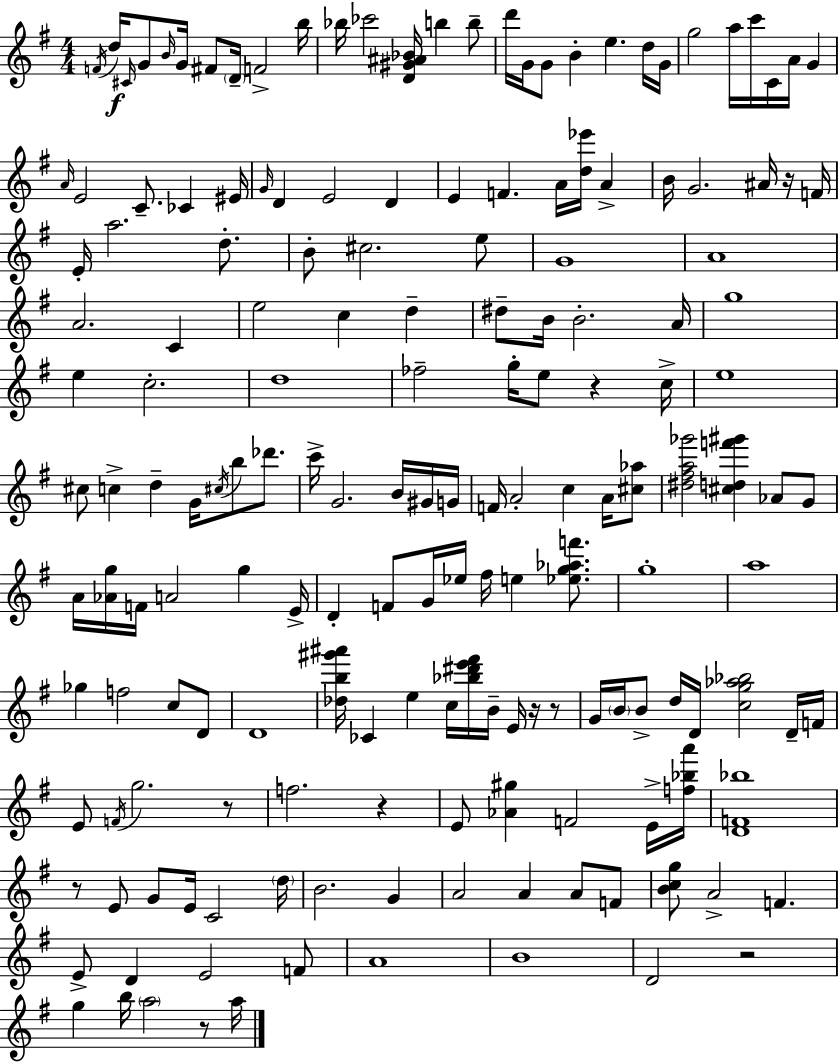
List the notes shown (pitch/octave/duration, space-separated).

{F4/s} D5/s {C#4/s} G4/e {B4/s} G4/s F#4/e D4/s F4/h B5/s Bb5/s Cb6/h [D4,G#4,A#4,Bb4]/s B5/q B5/e D6/s G4/s G4/e B4/q E5/q. D5/s G4/s G5/h A5/s C6/s C4/s A4/s G4/q {A4/s} E4/h C4/e. Cb4/q E#4/s {G4/s} D4/q E4/h D4/q E4/q F4/q. A4/s [D5,Eb6]/s A4/q B4/s G4/h. A#4/s R/s F4/s E4/s A5/h. D5/e. B4/e C#5/h. E5/e G4/w A4/w A4/h. C4/q E5/h C5/q D5/q D#5/e B4/s B4/h. A4/s G5/w E5/q C5/h. D5/w Fb5/h G5/s E5/e R/q C5/s E5/w C#5/e C5/q D5/q G4/s {C#5/s} B5/e Db6/e. C6/s G4/h. B4/s G#4/s G4/s F4/s A4/h C5/q A4/s [C#5,Ab5]/e [D#5,F#5,A5,Gb6]/h [C#5,D5,F6,G#6]/q Ab4/e G4/e A4/s [Ab4,G5]/s F4/s A4/h G5/q E4/s D4/q F4/e G4/s Eb5/s F#5/s E5/q [Eb5,G5,Ab5,F6]/e. G5/w A5/w Gb5/q F5/h C5/e D4/e D4/w [Db5,B5,G#6,A#6]/s Cb4/q E5/q C5/s [Bb5,D#6,E6,F#6]/s B4/s E4/s R/s R/e G4/s B4/s B4/e D5/s D4/s [C5,G5,Ab5,Bb5]/h D4/s F4/s E4/e {F4/s} G5/h. R/e F5/h. R/q E4/e [Ab4,G#5]/q F4/h E4/s [F5,Bb5,A6]/s [D4,F4,Bb5]/w R/e E4/e G4/e E4/s C4/h D5/s B4/h. G4/q A4/h A4/q A4/e F4/e [B4,C5,G5]/e A4/h F4/q. E4/e D4/q E4/h F4/e A4/w B4/w D4/h R/h G5/q B5/s A5/h R/e A5/s